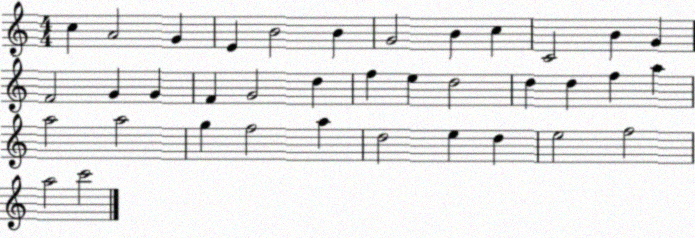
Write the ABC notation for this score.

X:1
T:
M:4/4
L:1/8
K:C
c2 A4 G2 | E2 B4 B2 | G4 B2 c2 | C4 B2 G2 |
F4 G2 G2 | F2 G4 d2 | f2 e2 d4 | d2 d2 f2 a2 |
a4 a4 | g2 f4 a2 | d4 e2 d2 | e4 f4 |
a4 c'4 |]